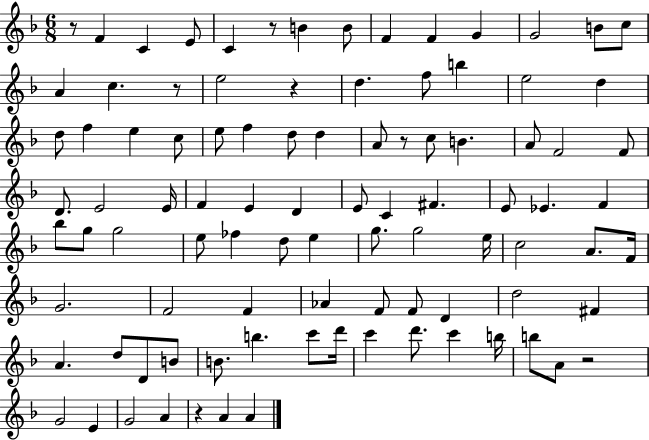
R/e F4/q C4/q E4/e C4/q R/e B4/q B4/e F4/q F4/q G4/q G4/h B4/e C5/e A4/q C5/q. R/e E5/h R/q D5/q. F5/e B5/q E5/h D5/q D5/e F5/q E5/q C5/e E5/e F5/q D5/e D5/q A4/e R/e C5/e B4/q. A4/e F4/h F4/e D4/e. E4/h E4/s F4/q E4/q D4/q E4/e C4/q F#4/q. E4/e Eb4/q. F4/q Bb5/e G5/e G5/h E5/e Fb5/q D5/e E5/q G5/e. G5/h E5/s C5/h A4/e. F4/s G4/h. F4/h F4/q Ab4/q F4/e F4/e D4/q D5/h F#4/q A4/q. D5/e D4/e B4/e B4/e. B5/q. C6/e D6/s C6/q D6/e. C6/q B5/s B5/e A4/e R/h G4/h E4/q G4/h A4/q R/q A4/q A4/q